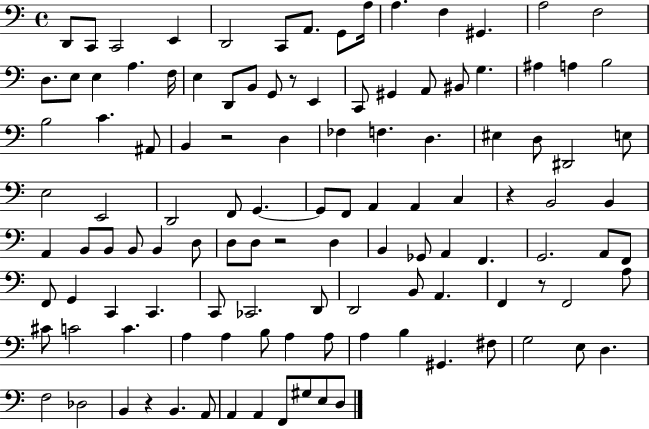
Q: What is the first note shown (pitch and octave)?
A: D2